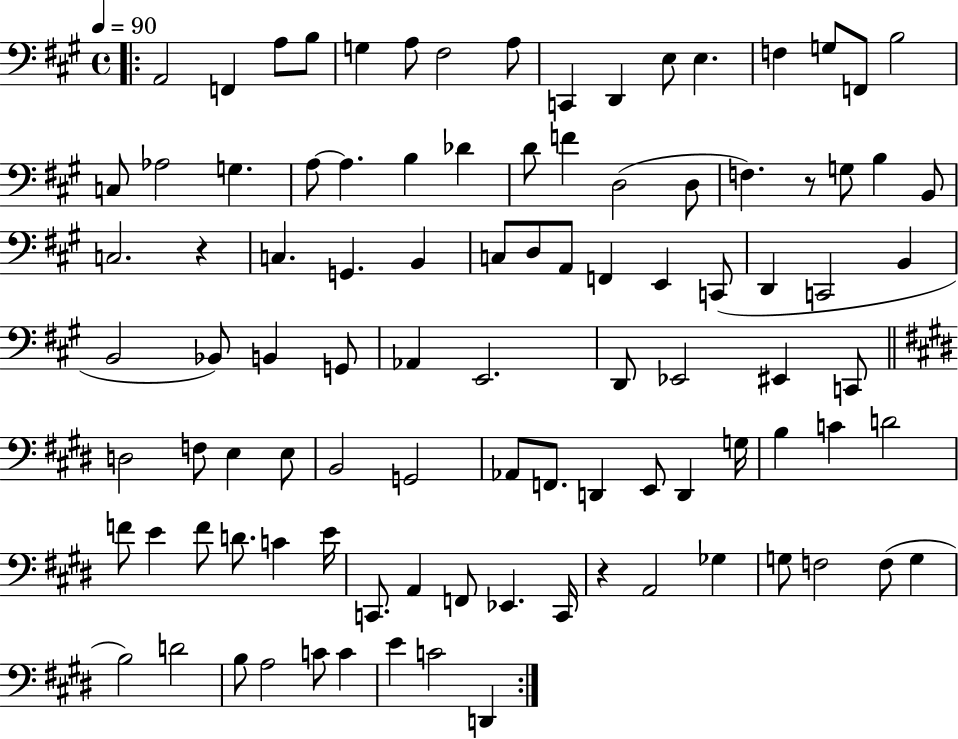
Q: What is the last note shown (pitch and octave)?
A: D2